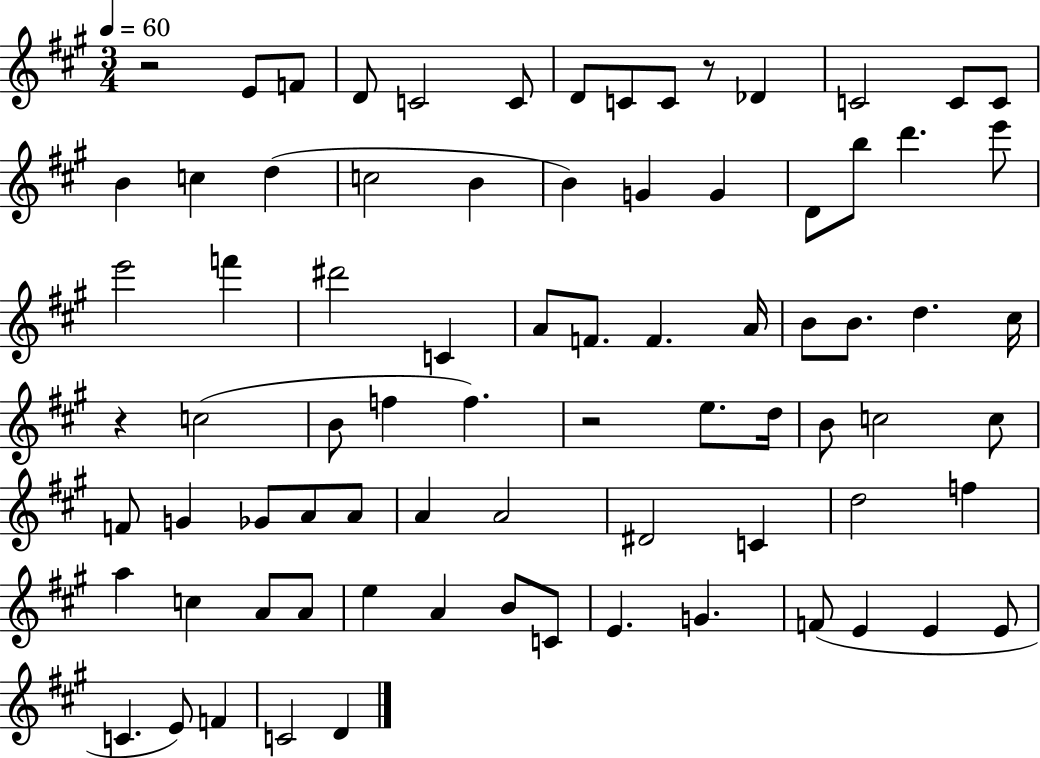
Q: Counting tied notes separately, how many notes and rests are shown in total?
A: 79